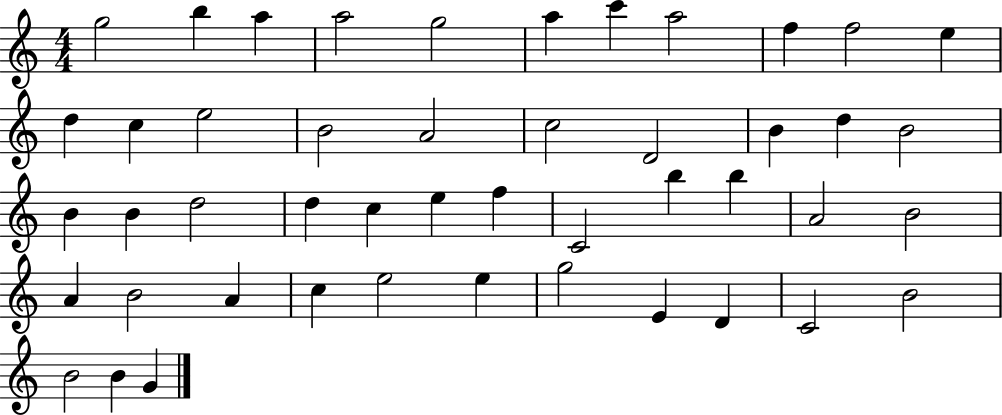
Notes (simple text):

G5/h B5/q A5/q A5/h G5/h A5/q C6/q A5/h F5/q F5/h E5/q D5/q C5/q E5/h B4/h A4/h C5/h D4/h B4/q D5/q B4/h B4/q B4/q D5/h D5/q C5/q E5/q F5/q C4/h B5/q B5/q A4/h B4/h A4/q B4/h A4/q C5/q E5/h E5/q G5/h E4/q D4/q C4/h B4/h B4/h B4/q G4/q